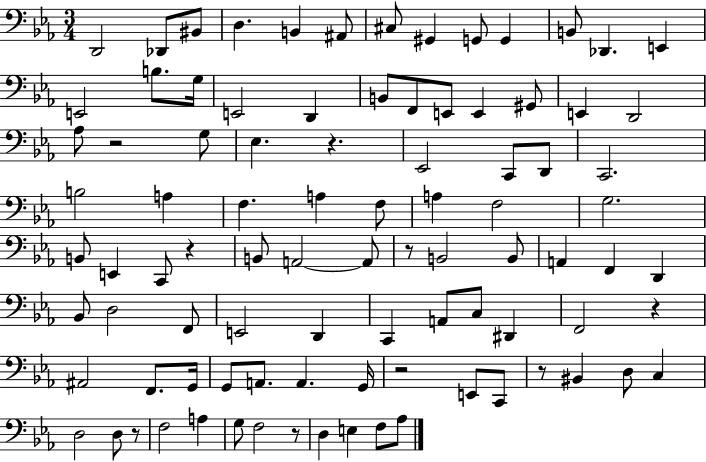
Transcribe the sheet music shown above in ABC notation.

X:1
T:
M:3/4
L:1/8
K:Eb clef=bass
D,,4 _D,, ^B,, | D,3 =B,,2 ^A,, | ^C, ^G,,2 =G,, =G,,2 | =B,, _D,,3 =E,,2 |
=E,,4 =B,3/2 G,/2 | =E,,4 D,,2 | =B,, F,, =E,, =E,,2 ^G,, | =E,,2 D,,4 |
A, z4 G, | E,3 z3 | E,,4 C,, D,, | C,,6 |
=B,4 =A,2 | F,3 =A,2 F, | =A,2 F,4 | G,6 |
=B,, =E,,2 C,, z2 | =B,, =A,,4- =A,, | z =B,,4 =B,, | =A,,2 F,,2 D,,2 |
B,, D,4 F,, | =E,,4 D,,2 | C,,2 =A,, C, ^D,,2 | F,,4 z2 |
^A,,4 F,,3/2 G,,/2 | G,, =A,,3/2 =A,,3 G,,/2 | z4 =E,, C,, | z ^B,,2 D, C,2 |
D,4 D, z | F,4 =A,2 | G, F,4 z | D,2 =E,2 F, A, |]